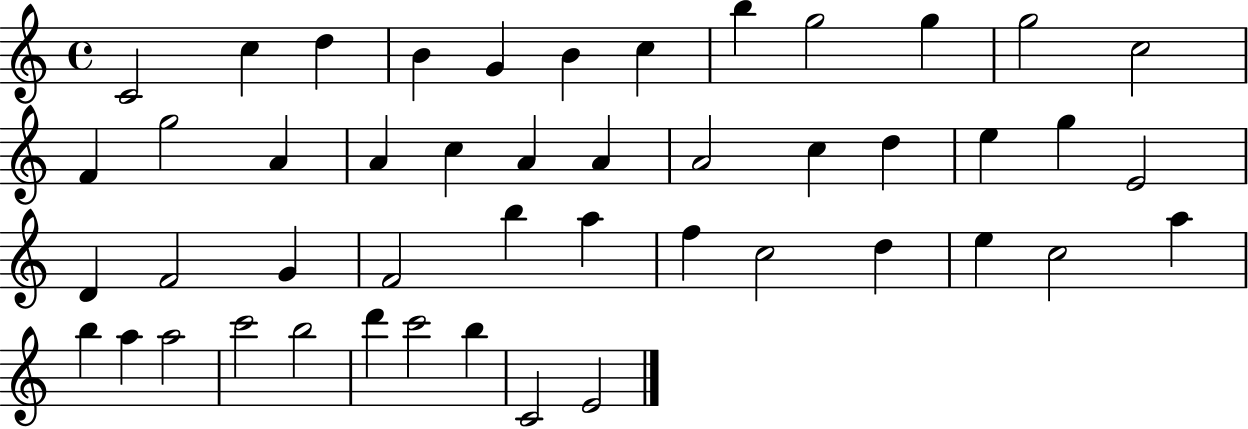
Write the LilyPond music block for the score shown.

{
  \clef treble
  \time 4/4
  \defaultTimeSignature
  \key c \major
  c'2 c''4 d''4 | b'4 g'4 b'4 c''4 | b''4 g''2 g''4 | g''2 c''2 | \break f'4 g''2 a'4 | a'4 c''4 a'4 a'4 | a'2 c''4 d''4 | e''4 g''4 e'2 | \break d'4 f'2 g'4 | f'2 b''4 a''4 | f''4 c''2 d''4 | e''4 c''2 a''4 | \break b''4 a''4 a''2 | c'''2 b''2 | d'''4 c'''2 b''4 | c'2 e'2 | \break \bar "|."
}